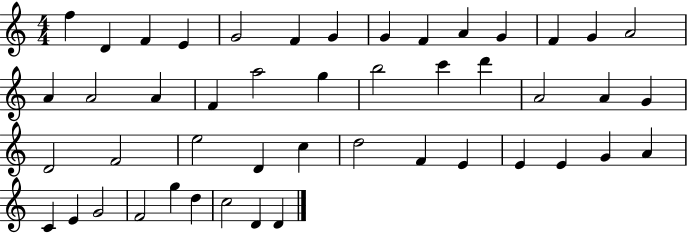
{
  \clef treble
  \numericTimeSignature
  \time 4/4
  \key c \major
  f''4 d'4 f'4 e'4 | g'2 f'4 g'4 | g'4 f'4 a'4 g'4 | f'4 g'4 a'2 | \break a'4 a'2 a'4 | f'4 a''2 g''4 | b''2 c'''4 d'''4 | a'2 a'4 g'4 | \break d'2 f'2 | e''2 d'4 c''4 | d''2 f'4 e'4 | e'4 e'4 g'4 a'4 | \break c'4 e'4 g'2 | f'2 g''4 d''4 | c''2 d'4 d'4 | \bar "|."
}